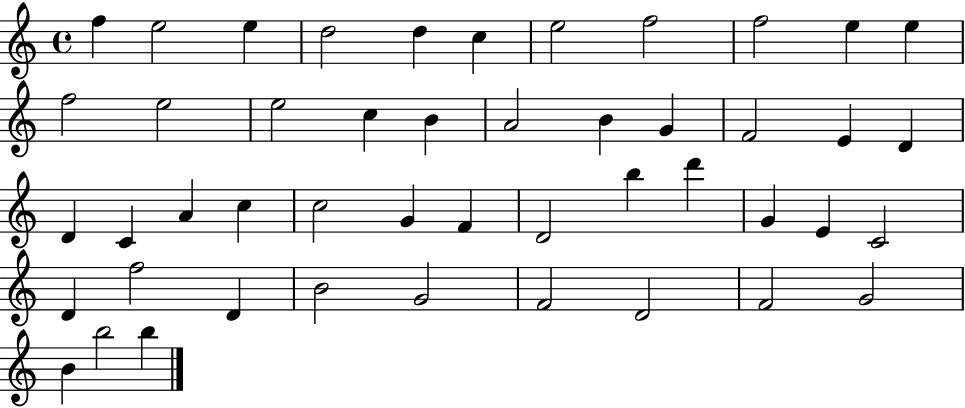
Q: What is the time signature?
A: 4/4